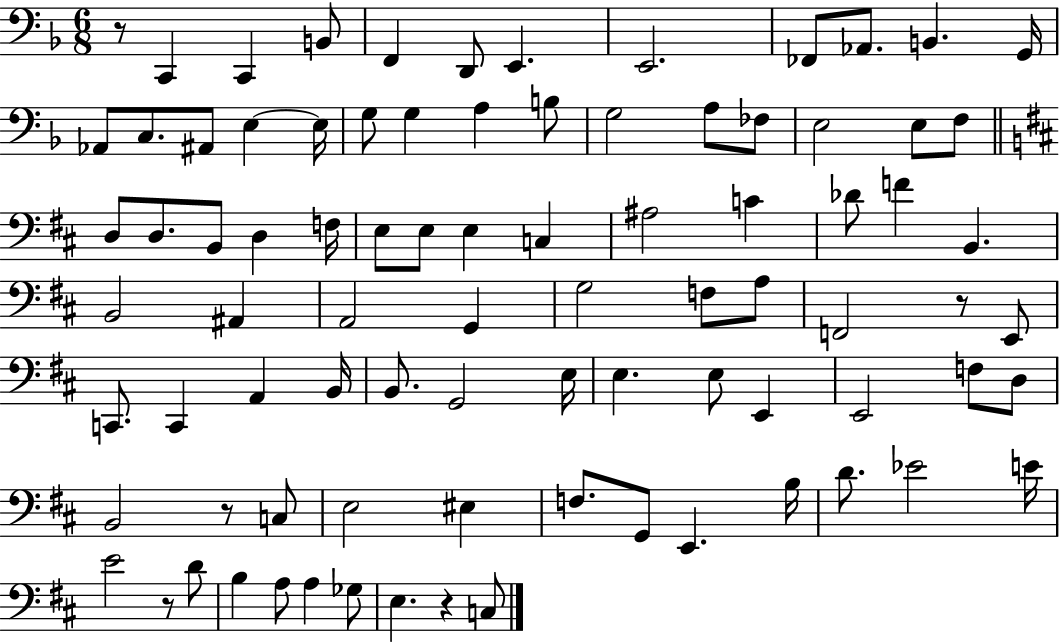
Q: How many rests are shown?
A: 5